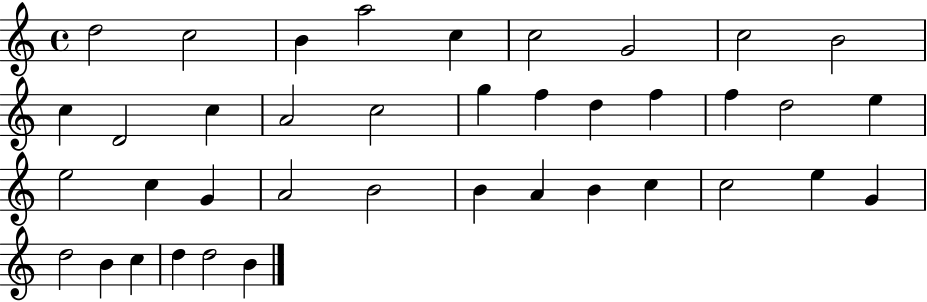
{
  \clef treble
  \time 4/4
  \defaultTimeSignature
  \key c \major
  d''2 c''2 | b'4 a''2 c''4 | c''2 g'2 | c''2 b'2 | \break c''4 d'2 c''4 | a'2 c''2 | g''4 f''4 d''4 f''4 | f''4 d''2 e''4 | \break e''2 c''4 g'4 | a'2 b'2 | b'4 a'4 b'4 c''4 | c''2 e''4 g'4 | \break d''2 b'4 c''4 | d''4 d''2 b'4 | \bar "|."
}